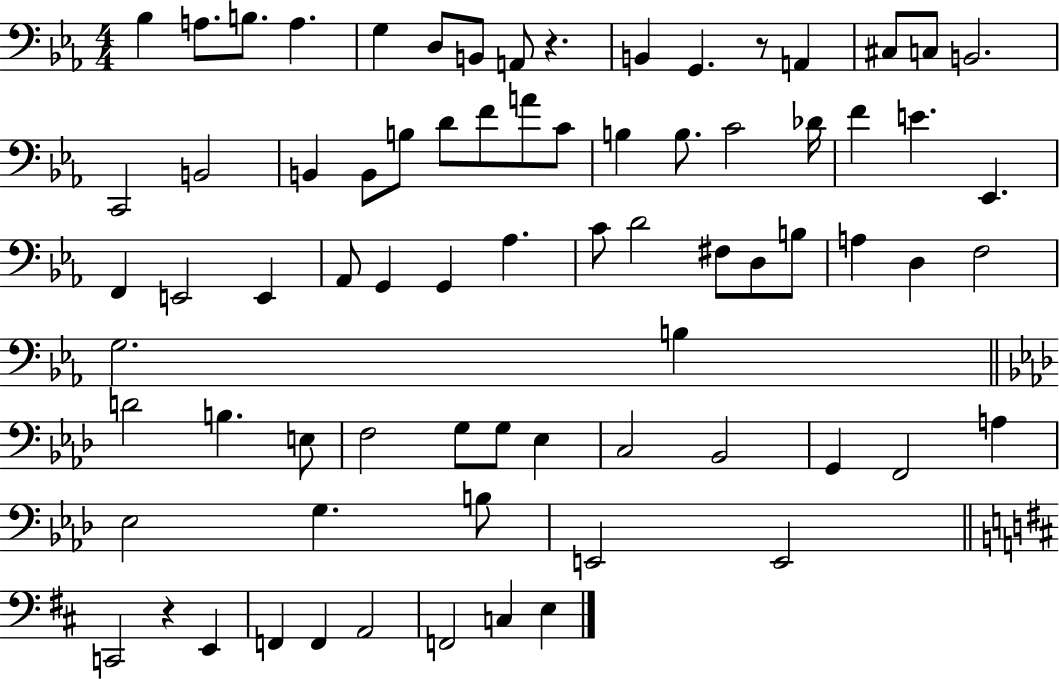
X:1
T:
M:4/4
L:1/8
K:Eb clef=bass
B,2 =A,3/2 =B,3/2 =A,3 | G,2 D, =B,, =A,, z3 | =B,,2 G,,3 z =A,,2 | ^C, =C, =B,,6 |
C,,4 =B,,4 | =B,,2 =B,, =B, D F =A C | =B,2 =B,3/2 C4 _D/2 | F2 =E3 _E,,3 |
F,,2 =E,,4 =E,,2 | A,, G,,2 G,,2 A,3 | C D4 ^F, D, =B, | =A,2 D,2 F,4 |
G,6 =B,2 ||
K:Fm clef=bass
=D4 =B,3 =E, | F,4 G, G, E,2 | C,4 B,,4 | G,,2 F,,4 =A,2 |
E,4 G,3 =B, | =E,,4 =E,,4 ||
K:D clef=bass
=C,,4 z2 E,,2 | =F,,2 =F,,2 A,,4 | =F,,4 =C,2 E,2 |]